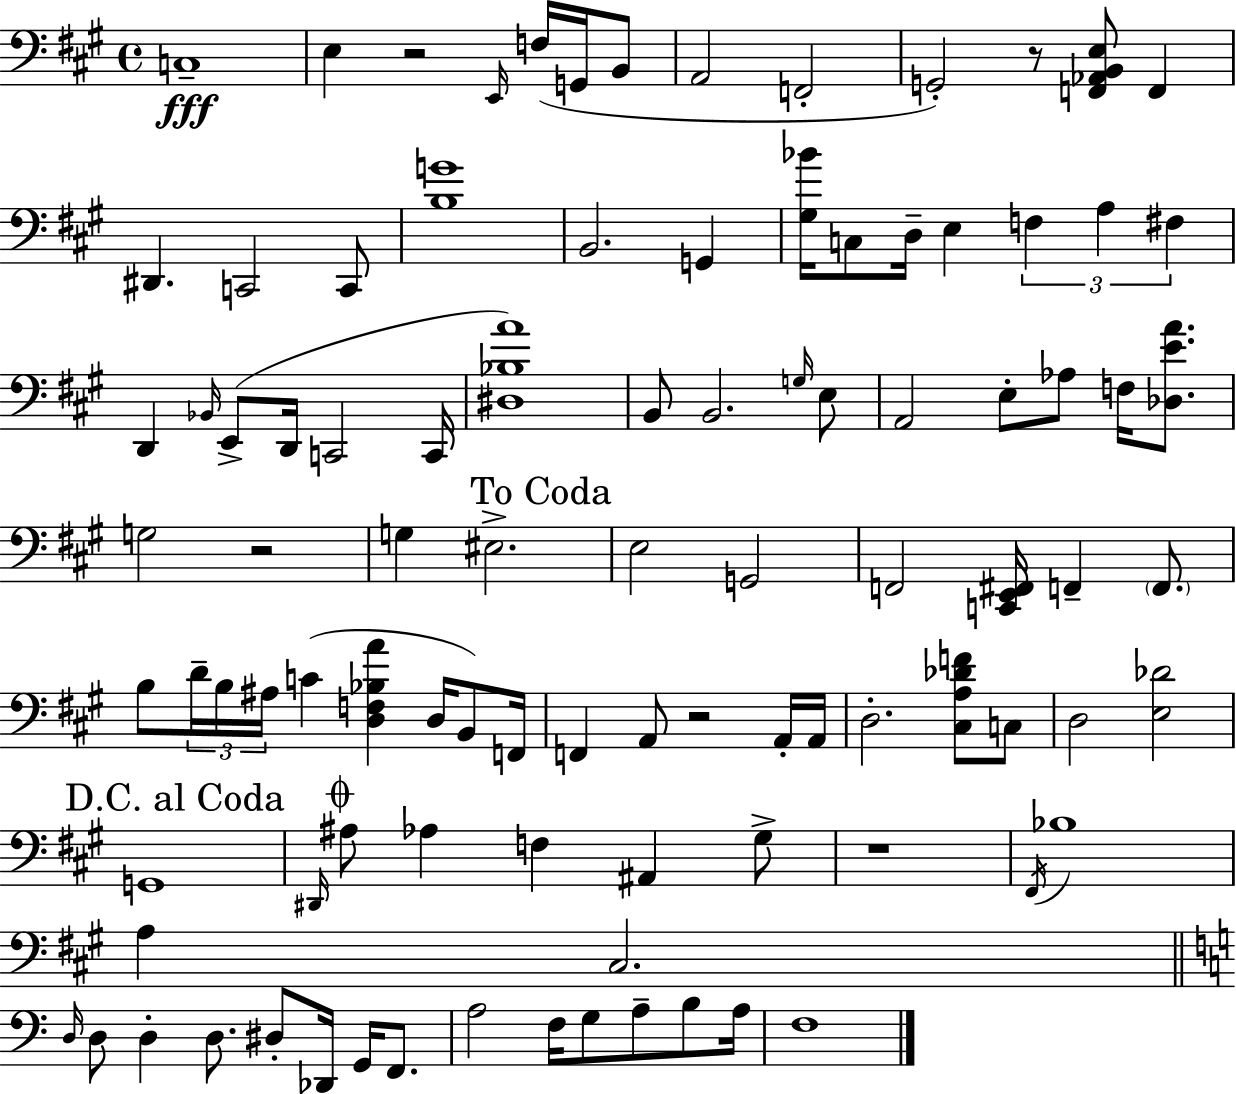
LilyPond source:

{
  \clef bass
  \time 4/4
  \defaultTimeSignature
  \key a \major
  c1--\fff | e4 r2 \grace { e,16 } f16( g,16 b,8 | a,2 f,2-. | g,2-.) r8 <f, aes, b, e>8 f,4 | \break dis,4. c,2 c,8 | <b g'>1 | b,2. g,4 | <gis bes'>16 c8 d16-- e4 \tuplet 3/2 { f4 a4 fis4 } | \break d,4 \grace { bes,16 }( e,8-> d,16 c,2 c,16 | <dis bes a'>1) | b,8 b,2. \grace { g16 } e8 | a,2 e8-. aes8 f16 <des e' a'>8. | \break g2 r2 | g4 eis2.-> | \once \override Score.RehearsalMark.break-visibility = #begin-of-line-invisible \once \override Score.RehearsalMark.self-alignment-X = #RIGHT \mark "To Coda" e2 g,2 | f,2 <c, e, fis,>16 f,4-- \parenthesize f,8. | \break b8 \tuplet 3/2 { d'16-- b16 ais16 } c'4( <d f bes a'>4 d16 b,8) f,16 | f,4 a,8 r2 a,16-. a,16 | d2.-. <cis a des' f'>8 c8 | d2 <e des'>2 | \break g,1 | \once \override Score.RehearsalMark.break-visibility = #begin-of-line-invisible \once \override Score.RehearsalMark.self-alignment-X = #RIGHT \mark "D.C. al Coda" \grace { dis,16 } <>^\markup { \musicglyph "scripts.coda" } ais8 aes4 f4 ais,4 gis8-> | r1 | \acciaccatura { fis,16 } bes1 | \break a4 cis2. | \bar "||" \break \key a \minor \grace { d16 } d8 d4-. d8. dis8-. des,16 g,16 f,8. | a2 f16 g8 a8-- b8 a16 | f1 | \bar "|."
}